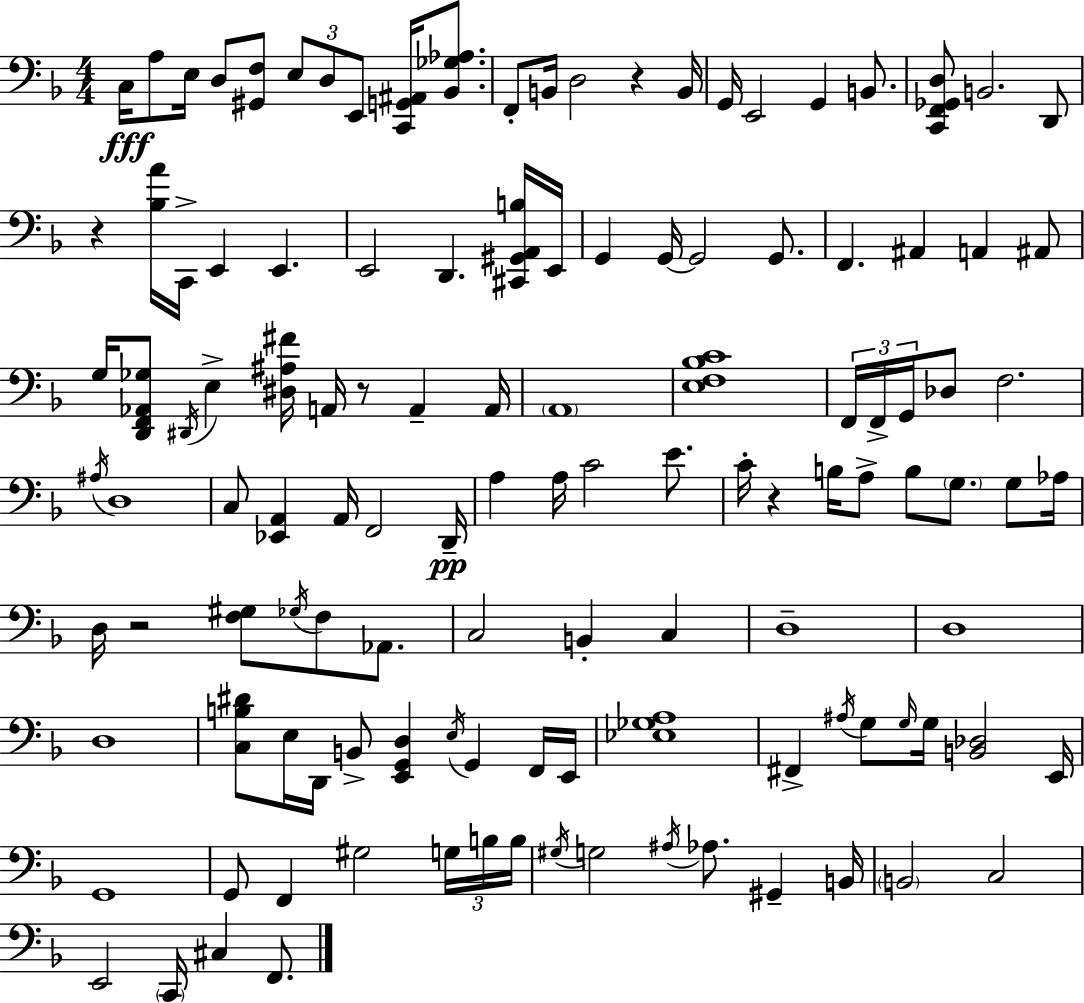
C3/s A3/e E3/s D3/e [G#2,F3]/e 3(E3/e D3/e E2/e) [C2,G2,A#2]/s [Bb2,Gb3,Ab3]/e. F2/e B2/s D3/h R/q B2/s G2/s E2/h G2/q B2/e. [C2,F2,Gb2,D3]/e B2/h. D2/e R/q [Bb3,A4]/s C2/s E2/q E2/q. E2/h D2/q. [C#2,G#2,A2,B3]/s E2/s G2/q G2/s G2/h G2/e. F2/q. A#2/q A2/q A#2/e G3/s [D2,F2,Ab2,Gb3]/e {D#2/s} E3/q [D#3,A#3,F#4]/s A2/s R/e A2/q A2/s A2/w [E3,F3,Bb3,C4]/w 3(F2/s F2/s G2/s) Db3/e F3/h. {A#3/s} D3/w C3/e [Eb2,A2]/q A2/s F2/h D2/s A3/q A3/s C4/h E4/e. C4/s R/q B3/s A3/e B3/e G3/e. G3/e Ab3/s D3/s R/h [F3,G#3]/e {Gb3/s} F3/e Ab2/e. C3/h B2/q C3/q D3/w D3/w D3/w [C3,B3,D#4]/e E3/s D2/s B2/e [E2,G2,D3]/q {E3/s} G2/q F2/s E2/s [Eb3,Gb3,A3]/w F#2/q {A#3/s} G3/e {G3/s} G3/s [B2,Db3]/h E2/s G2/w G2/e F2/q G#3/h 3(G3/s B3/s B3/s) {G#3/s} G3/h {A#3/s} Ab3/e. G#2/q B2/s B2/h C3/h E2/h C2/s C#3/q F2/e.